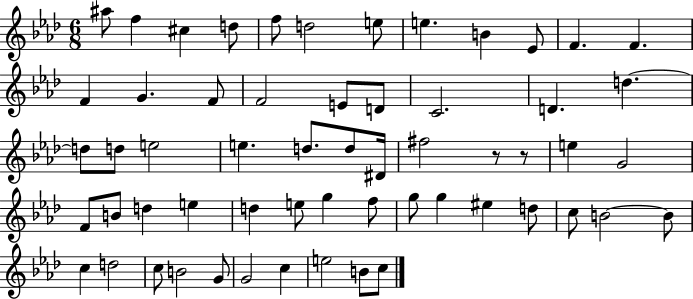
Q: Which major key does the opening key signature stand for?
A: Ab major